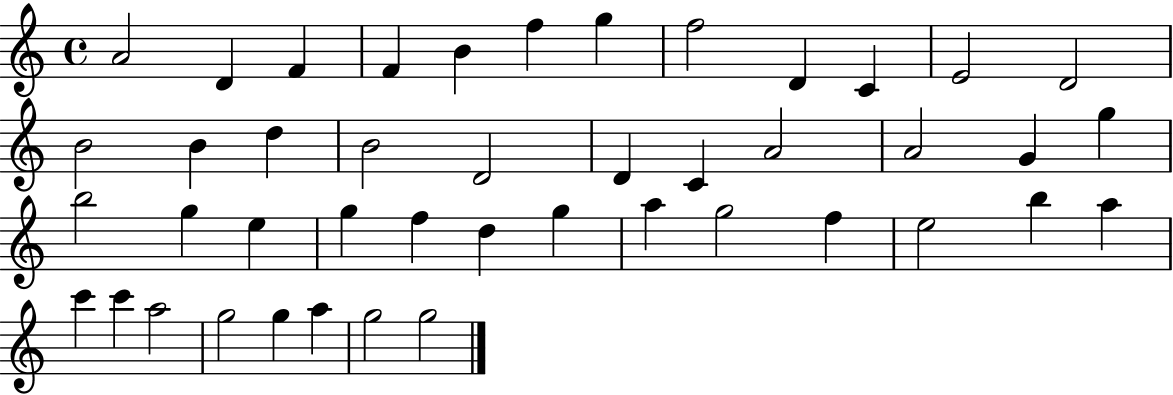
{
  \clef treble
  \time 4/4
  \defaultTimeSignature
  \key c \major
  a'2 d'4 f'4 | f'4 b'4 f''4 g''4 | f''2 d'4 c'4 | e'2 d'2 | \break b'2 b'4 d''4 | b'2 d'2 | d'4 c'4 a'2 | a'2 g'4 g''4 | \break b''2 g''4 e''4 | g''4 f''4 d''4 g''4 | a''4 g''2 f''4 | e''2 b''4 a''4 | \break c'''4 c'''4 a''2 | g''2 g''4 a''4 | g''2 g''2 | \bar "|."
}